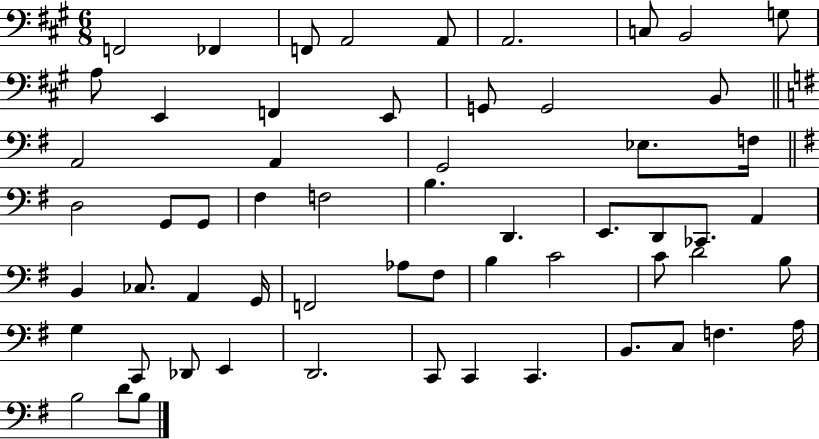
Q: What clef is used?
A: bass